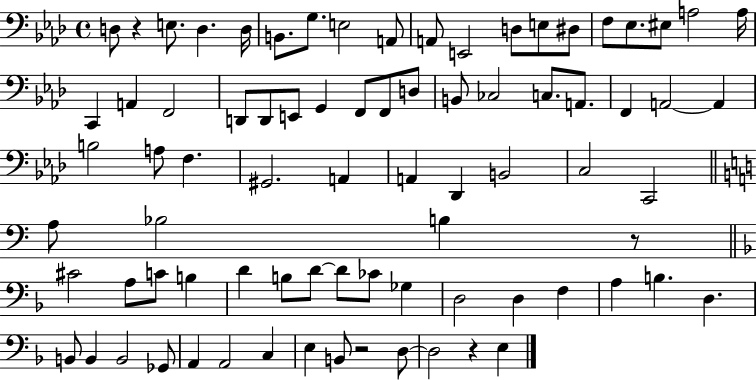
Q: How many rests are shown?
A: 4